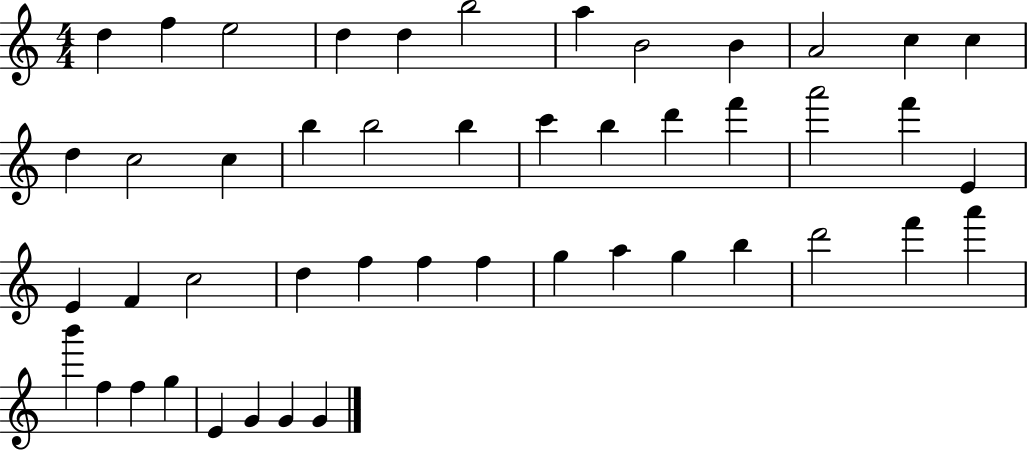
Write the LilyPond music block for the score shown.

{
  \clef treble
  \numericTimeSignature
  \time 4/4
  \key c \major
  d''4 f''4 e''2 | d''4 d''4 b''2 | a''4 b'2 b'4 | a'2 c''4 c''4 | \break d''4 c''2 c''4 | b''4 b''2 b''4 | c'''4 b''4 d'''4 f'''4 | a'''2 f'''4 e'4 | \break e'4 f'4 c''2 | d''4 f''4 f''4 f''4 | g''4 a''4 g''4 b''4 | d'''2 f'''4 a'''4 | \break b'''4 f''4 f''4 g''4 | e'4 g'4 g'4 g'4 | \bar "|."
}